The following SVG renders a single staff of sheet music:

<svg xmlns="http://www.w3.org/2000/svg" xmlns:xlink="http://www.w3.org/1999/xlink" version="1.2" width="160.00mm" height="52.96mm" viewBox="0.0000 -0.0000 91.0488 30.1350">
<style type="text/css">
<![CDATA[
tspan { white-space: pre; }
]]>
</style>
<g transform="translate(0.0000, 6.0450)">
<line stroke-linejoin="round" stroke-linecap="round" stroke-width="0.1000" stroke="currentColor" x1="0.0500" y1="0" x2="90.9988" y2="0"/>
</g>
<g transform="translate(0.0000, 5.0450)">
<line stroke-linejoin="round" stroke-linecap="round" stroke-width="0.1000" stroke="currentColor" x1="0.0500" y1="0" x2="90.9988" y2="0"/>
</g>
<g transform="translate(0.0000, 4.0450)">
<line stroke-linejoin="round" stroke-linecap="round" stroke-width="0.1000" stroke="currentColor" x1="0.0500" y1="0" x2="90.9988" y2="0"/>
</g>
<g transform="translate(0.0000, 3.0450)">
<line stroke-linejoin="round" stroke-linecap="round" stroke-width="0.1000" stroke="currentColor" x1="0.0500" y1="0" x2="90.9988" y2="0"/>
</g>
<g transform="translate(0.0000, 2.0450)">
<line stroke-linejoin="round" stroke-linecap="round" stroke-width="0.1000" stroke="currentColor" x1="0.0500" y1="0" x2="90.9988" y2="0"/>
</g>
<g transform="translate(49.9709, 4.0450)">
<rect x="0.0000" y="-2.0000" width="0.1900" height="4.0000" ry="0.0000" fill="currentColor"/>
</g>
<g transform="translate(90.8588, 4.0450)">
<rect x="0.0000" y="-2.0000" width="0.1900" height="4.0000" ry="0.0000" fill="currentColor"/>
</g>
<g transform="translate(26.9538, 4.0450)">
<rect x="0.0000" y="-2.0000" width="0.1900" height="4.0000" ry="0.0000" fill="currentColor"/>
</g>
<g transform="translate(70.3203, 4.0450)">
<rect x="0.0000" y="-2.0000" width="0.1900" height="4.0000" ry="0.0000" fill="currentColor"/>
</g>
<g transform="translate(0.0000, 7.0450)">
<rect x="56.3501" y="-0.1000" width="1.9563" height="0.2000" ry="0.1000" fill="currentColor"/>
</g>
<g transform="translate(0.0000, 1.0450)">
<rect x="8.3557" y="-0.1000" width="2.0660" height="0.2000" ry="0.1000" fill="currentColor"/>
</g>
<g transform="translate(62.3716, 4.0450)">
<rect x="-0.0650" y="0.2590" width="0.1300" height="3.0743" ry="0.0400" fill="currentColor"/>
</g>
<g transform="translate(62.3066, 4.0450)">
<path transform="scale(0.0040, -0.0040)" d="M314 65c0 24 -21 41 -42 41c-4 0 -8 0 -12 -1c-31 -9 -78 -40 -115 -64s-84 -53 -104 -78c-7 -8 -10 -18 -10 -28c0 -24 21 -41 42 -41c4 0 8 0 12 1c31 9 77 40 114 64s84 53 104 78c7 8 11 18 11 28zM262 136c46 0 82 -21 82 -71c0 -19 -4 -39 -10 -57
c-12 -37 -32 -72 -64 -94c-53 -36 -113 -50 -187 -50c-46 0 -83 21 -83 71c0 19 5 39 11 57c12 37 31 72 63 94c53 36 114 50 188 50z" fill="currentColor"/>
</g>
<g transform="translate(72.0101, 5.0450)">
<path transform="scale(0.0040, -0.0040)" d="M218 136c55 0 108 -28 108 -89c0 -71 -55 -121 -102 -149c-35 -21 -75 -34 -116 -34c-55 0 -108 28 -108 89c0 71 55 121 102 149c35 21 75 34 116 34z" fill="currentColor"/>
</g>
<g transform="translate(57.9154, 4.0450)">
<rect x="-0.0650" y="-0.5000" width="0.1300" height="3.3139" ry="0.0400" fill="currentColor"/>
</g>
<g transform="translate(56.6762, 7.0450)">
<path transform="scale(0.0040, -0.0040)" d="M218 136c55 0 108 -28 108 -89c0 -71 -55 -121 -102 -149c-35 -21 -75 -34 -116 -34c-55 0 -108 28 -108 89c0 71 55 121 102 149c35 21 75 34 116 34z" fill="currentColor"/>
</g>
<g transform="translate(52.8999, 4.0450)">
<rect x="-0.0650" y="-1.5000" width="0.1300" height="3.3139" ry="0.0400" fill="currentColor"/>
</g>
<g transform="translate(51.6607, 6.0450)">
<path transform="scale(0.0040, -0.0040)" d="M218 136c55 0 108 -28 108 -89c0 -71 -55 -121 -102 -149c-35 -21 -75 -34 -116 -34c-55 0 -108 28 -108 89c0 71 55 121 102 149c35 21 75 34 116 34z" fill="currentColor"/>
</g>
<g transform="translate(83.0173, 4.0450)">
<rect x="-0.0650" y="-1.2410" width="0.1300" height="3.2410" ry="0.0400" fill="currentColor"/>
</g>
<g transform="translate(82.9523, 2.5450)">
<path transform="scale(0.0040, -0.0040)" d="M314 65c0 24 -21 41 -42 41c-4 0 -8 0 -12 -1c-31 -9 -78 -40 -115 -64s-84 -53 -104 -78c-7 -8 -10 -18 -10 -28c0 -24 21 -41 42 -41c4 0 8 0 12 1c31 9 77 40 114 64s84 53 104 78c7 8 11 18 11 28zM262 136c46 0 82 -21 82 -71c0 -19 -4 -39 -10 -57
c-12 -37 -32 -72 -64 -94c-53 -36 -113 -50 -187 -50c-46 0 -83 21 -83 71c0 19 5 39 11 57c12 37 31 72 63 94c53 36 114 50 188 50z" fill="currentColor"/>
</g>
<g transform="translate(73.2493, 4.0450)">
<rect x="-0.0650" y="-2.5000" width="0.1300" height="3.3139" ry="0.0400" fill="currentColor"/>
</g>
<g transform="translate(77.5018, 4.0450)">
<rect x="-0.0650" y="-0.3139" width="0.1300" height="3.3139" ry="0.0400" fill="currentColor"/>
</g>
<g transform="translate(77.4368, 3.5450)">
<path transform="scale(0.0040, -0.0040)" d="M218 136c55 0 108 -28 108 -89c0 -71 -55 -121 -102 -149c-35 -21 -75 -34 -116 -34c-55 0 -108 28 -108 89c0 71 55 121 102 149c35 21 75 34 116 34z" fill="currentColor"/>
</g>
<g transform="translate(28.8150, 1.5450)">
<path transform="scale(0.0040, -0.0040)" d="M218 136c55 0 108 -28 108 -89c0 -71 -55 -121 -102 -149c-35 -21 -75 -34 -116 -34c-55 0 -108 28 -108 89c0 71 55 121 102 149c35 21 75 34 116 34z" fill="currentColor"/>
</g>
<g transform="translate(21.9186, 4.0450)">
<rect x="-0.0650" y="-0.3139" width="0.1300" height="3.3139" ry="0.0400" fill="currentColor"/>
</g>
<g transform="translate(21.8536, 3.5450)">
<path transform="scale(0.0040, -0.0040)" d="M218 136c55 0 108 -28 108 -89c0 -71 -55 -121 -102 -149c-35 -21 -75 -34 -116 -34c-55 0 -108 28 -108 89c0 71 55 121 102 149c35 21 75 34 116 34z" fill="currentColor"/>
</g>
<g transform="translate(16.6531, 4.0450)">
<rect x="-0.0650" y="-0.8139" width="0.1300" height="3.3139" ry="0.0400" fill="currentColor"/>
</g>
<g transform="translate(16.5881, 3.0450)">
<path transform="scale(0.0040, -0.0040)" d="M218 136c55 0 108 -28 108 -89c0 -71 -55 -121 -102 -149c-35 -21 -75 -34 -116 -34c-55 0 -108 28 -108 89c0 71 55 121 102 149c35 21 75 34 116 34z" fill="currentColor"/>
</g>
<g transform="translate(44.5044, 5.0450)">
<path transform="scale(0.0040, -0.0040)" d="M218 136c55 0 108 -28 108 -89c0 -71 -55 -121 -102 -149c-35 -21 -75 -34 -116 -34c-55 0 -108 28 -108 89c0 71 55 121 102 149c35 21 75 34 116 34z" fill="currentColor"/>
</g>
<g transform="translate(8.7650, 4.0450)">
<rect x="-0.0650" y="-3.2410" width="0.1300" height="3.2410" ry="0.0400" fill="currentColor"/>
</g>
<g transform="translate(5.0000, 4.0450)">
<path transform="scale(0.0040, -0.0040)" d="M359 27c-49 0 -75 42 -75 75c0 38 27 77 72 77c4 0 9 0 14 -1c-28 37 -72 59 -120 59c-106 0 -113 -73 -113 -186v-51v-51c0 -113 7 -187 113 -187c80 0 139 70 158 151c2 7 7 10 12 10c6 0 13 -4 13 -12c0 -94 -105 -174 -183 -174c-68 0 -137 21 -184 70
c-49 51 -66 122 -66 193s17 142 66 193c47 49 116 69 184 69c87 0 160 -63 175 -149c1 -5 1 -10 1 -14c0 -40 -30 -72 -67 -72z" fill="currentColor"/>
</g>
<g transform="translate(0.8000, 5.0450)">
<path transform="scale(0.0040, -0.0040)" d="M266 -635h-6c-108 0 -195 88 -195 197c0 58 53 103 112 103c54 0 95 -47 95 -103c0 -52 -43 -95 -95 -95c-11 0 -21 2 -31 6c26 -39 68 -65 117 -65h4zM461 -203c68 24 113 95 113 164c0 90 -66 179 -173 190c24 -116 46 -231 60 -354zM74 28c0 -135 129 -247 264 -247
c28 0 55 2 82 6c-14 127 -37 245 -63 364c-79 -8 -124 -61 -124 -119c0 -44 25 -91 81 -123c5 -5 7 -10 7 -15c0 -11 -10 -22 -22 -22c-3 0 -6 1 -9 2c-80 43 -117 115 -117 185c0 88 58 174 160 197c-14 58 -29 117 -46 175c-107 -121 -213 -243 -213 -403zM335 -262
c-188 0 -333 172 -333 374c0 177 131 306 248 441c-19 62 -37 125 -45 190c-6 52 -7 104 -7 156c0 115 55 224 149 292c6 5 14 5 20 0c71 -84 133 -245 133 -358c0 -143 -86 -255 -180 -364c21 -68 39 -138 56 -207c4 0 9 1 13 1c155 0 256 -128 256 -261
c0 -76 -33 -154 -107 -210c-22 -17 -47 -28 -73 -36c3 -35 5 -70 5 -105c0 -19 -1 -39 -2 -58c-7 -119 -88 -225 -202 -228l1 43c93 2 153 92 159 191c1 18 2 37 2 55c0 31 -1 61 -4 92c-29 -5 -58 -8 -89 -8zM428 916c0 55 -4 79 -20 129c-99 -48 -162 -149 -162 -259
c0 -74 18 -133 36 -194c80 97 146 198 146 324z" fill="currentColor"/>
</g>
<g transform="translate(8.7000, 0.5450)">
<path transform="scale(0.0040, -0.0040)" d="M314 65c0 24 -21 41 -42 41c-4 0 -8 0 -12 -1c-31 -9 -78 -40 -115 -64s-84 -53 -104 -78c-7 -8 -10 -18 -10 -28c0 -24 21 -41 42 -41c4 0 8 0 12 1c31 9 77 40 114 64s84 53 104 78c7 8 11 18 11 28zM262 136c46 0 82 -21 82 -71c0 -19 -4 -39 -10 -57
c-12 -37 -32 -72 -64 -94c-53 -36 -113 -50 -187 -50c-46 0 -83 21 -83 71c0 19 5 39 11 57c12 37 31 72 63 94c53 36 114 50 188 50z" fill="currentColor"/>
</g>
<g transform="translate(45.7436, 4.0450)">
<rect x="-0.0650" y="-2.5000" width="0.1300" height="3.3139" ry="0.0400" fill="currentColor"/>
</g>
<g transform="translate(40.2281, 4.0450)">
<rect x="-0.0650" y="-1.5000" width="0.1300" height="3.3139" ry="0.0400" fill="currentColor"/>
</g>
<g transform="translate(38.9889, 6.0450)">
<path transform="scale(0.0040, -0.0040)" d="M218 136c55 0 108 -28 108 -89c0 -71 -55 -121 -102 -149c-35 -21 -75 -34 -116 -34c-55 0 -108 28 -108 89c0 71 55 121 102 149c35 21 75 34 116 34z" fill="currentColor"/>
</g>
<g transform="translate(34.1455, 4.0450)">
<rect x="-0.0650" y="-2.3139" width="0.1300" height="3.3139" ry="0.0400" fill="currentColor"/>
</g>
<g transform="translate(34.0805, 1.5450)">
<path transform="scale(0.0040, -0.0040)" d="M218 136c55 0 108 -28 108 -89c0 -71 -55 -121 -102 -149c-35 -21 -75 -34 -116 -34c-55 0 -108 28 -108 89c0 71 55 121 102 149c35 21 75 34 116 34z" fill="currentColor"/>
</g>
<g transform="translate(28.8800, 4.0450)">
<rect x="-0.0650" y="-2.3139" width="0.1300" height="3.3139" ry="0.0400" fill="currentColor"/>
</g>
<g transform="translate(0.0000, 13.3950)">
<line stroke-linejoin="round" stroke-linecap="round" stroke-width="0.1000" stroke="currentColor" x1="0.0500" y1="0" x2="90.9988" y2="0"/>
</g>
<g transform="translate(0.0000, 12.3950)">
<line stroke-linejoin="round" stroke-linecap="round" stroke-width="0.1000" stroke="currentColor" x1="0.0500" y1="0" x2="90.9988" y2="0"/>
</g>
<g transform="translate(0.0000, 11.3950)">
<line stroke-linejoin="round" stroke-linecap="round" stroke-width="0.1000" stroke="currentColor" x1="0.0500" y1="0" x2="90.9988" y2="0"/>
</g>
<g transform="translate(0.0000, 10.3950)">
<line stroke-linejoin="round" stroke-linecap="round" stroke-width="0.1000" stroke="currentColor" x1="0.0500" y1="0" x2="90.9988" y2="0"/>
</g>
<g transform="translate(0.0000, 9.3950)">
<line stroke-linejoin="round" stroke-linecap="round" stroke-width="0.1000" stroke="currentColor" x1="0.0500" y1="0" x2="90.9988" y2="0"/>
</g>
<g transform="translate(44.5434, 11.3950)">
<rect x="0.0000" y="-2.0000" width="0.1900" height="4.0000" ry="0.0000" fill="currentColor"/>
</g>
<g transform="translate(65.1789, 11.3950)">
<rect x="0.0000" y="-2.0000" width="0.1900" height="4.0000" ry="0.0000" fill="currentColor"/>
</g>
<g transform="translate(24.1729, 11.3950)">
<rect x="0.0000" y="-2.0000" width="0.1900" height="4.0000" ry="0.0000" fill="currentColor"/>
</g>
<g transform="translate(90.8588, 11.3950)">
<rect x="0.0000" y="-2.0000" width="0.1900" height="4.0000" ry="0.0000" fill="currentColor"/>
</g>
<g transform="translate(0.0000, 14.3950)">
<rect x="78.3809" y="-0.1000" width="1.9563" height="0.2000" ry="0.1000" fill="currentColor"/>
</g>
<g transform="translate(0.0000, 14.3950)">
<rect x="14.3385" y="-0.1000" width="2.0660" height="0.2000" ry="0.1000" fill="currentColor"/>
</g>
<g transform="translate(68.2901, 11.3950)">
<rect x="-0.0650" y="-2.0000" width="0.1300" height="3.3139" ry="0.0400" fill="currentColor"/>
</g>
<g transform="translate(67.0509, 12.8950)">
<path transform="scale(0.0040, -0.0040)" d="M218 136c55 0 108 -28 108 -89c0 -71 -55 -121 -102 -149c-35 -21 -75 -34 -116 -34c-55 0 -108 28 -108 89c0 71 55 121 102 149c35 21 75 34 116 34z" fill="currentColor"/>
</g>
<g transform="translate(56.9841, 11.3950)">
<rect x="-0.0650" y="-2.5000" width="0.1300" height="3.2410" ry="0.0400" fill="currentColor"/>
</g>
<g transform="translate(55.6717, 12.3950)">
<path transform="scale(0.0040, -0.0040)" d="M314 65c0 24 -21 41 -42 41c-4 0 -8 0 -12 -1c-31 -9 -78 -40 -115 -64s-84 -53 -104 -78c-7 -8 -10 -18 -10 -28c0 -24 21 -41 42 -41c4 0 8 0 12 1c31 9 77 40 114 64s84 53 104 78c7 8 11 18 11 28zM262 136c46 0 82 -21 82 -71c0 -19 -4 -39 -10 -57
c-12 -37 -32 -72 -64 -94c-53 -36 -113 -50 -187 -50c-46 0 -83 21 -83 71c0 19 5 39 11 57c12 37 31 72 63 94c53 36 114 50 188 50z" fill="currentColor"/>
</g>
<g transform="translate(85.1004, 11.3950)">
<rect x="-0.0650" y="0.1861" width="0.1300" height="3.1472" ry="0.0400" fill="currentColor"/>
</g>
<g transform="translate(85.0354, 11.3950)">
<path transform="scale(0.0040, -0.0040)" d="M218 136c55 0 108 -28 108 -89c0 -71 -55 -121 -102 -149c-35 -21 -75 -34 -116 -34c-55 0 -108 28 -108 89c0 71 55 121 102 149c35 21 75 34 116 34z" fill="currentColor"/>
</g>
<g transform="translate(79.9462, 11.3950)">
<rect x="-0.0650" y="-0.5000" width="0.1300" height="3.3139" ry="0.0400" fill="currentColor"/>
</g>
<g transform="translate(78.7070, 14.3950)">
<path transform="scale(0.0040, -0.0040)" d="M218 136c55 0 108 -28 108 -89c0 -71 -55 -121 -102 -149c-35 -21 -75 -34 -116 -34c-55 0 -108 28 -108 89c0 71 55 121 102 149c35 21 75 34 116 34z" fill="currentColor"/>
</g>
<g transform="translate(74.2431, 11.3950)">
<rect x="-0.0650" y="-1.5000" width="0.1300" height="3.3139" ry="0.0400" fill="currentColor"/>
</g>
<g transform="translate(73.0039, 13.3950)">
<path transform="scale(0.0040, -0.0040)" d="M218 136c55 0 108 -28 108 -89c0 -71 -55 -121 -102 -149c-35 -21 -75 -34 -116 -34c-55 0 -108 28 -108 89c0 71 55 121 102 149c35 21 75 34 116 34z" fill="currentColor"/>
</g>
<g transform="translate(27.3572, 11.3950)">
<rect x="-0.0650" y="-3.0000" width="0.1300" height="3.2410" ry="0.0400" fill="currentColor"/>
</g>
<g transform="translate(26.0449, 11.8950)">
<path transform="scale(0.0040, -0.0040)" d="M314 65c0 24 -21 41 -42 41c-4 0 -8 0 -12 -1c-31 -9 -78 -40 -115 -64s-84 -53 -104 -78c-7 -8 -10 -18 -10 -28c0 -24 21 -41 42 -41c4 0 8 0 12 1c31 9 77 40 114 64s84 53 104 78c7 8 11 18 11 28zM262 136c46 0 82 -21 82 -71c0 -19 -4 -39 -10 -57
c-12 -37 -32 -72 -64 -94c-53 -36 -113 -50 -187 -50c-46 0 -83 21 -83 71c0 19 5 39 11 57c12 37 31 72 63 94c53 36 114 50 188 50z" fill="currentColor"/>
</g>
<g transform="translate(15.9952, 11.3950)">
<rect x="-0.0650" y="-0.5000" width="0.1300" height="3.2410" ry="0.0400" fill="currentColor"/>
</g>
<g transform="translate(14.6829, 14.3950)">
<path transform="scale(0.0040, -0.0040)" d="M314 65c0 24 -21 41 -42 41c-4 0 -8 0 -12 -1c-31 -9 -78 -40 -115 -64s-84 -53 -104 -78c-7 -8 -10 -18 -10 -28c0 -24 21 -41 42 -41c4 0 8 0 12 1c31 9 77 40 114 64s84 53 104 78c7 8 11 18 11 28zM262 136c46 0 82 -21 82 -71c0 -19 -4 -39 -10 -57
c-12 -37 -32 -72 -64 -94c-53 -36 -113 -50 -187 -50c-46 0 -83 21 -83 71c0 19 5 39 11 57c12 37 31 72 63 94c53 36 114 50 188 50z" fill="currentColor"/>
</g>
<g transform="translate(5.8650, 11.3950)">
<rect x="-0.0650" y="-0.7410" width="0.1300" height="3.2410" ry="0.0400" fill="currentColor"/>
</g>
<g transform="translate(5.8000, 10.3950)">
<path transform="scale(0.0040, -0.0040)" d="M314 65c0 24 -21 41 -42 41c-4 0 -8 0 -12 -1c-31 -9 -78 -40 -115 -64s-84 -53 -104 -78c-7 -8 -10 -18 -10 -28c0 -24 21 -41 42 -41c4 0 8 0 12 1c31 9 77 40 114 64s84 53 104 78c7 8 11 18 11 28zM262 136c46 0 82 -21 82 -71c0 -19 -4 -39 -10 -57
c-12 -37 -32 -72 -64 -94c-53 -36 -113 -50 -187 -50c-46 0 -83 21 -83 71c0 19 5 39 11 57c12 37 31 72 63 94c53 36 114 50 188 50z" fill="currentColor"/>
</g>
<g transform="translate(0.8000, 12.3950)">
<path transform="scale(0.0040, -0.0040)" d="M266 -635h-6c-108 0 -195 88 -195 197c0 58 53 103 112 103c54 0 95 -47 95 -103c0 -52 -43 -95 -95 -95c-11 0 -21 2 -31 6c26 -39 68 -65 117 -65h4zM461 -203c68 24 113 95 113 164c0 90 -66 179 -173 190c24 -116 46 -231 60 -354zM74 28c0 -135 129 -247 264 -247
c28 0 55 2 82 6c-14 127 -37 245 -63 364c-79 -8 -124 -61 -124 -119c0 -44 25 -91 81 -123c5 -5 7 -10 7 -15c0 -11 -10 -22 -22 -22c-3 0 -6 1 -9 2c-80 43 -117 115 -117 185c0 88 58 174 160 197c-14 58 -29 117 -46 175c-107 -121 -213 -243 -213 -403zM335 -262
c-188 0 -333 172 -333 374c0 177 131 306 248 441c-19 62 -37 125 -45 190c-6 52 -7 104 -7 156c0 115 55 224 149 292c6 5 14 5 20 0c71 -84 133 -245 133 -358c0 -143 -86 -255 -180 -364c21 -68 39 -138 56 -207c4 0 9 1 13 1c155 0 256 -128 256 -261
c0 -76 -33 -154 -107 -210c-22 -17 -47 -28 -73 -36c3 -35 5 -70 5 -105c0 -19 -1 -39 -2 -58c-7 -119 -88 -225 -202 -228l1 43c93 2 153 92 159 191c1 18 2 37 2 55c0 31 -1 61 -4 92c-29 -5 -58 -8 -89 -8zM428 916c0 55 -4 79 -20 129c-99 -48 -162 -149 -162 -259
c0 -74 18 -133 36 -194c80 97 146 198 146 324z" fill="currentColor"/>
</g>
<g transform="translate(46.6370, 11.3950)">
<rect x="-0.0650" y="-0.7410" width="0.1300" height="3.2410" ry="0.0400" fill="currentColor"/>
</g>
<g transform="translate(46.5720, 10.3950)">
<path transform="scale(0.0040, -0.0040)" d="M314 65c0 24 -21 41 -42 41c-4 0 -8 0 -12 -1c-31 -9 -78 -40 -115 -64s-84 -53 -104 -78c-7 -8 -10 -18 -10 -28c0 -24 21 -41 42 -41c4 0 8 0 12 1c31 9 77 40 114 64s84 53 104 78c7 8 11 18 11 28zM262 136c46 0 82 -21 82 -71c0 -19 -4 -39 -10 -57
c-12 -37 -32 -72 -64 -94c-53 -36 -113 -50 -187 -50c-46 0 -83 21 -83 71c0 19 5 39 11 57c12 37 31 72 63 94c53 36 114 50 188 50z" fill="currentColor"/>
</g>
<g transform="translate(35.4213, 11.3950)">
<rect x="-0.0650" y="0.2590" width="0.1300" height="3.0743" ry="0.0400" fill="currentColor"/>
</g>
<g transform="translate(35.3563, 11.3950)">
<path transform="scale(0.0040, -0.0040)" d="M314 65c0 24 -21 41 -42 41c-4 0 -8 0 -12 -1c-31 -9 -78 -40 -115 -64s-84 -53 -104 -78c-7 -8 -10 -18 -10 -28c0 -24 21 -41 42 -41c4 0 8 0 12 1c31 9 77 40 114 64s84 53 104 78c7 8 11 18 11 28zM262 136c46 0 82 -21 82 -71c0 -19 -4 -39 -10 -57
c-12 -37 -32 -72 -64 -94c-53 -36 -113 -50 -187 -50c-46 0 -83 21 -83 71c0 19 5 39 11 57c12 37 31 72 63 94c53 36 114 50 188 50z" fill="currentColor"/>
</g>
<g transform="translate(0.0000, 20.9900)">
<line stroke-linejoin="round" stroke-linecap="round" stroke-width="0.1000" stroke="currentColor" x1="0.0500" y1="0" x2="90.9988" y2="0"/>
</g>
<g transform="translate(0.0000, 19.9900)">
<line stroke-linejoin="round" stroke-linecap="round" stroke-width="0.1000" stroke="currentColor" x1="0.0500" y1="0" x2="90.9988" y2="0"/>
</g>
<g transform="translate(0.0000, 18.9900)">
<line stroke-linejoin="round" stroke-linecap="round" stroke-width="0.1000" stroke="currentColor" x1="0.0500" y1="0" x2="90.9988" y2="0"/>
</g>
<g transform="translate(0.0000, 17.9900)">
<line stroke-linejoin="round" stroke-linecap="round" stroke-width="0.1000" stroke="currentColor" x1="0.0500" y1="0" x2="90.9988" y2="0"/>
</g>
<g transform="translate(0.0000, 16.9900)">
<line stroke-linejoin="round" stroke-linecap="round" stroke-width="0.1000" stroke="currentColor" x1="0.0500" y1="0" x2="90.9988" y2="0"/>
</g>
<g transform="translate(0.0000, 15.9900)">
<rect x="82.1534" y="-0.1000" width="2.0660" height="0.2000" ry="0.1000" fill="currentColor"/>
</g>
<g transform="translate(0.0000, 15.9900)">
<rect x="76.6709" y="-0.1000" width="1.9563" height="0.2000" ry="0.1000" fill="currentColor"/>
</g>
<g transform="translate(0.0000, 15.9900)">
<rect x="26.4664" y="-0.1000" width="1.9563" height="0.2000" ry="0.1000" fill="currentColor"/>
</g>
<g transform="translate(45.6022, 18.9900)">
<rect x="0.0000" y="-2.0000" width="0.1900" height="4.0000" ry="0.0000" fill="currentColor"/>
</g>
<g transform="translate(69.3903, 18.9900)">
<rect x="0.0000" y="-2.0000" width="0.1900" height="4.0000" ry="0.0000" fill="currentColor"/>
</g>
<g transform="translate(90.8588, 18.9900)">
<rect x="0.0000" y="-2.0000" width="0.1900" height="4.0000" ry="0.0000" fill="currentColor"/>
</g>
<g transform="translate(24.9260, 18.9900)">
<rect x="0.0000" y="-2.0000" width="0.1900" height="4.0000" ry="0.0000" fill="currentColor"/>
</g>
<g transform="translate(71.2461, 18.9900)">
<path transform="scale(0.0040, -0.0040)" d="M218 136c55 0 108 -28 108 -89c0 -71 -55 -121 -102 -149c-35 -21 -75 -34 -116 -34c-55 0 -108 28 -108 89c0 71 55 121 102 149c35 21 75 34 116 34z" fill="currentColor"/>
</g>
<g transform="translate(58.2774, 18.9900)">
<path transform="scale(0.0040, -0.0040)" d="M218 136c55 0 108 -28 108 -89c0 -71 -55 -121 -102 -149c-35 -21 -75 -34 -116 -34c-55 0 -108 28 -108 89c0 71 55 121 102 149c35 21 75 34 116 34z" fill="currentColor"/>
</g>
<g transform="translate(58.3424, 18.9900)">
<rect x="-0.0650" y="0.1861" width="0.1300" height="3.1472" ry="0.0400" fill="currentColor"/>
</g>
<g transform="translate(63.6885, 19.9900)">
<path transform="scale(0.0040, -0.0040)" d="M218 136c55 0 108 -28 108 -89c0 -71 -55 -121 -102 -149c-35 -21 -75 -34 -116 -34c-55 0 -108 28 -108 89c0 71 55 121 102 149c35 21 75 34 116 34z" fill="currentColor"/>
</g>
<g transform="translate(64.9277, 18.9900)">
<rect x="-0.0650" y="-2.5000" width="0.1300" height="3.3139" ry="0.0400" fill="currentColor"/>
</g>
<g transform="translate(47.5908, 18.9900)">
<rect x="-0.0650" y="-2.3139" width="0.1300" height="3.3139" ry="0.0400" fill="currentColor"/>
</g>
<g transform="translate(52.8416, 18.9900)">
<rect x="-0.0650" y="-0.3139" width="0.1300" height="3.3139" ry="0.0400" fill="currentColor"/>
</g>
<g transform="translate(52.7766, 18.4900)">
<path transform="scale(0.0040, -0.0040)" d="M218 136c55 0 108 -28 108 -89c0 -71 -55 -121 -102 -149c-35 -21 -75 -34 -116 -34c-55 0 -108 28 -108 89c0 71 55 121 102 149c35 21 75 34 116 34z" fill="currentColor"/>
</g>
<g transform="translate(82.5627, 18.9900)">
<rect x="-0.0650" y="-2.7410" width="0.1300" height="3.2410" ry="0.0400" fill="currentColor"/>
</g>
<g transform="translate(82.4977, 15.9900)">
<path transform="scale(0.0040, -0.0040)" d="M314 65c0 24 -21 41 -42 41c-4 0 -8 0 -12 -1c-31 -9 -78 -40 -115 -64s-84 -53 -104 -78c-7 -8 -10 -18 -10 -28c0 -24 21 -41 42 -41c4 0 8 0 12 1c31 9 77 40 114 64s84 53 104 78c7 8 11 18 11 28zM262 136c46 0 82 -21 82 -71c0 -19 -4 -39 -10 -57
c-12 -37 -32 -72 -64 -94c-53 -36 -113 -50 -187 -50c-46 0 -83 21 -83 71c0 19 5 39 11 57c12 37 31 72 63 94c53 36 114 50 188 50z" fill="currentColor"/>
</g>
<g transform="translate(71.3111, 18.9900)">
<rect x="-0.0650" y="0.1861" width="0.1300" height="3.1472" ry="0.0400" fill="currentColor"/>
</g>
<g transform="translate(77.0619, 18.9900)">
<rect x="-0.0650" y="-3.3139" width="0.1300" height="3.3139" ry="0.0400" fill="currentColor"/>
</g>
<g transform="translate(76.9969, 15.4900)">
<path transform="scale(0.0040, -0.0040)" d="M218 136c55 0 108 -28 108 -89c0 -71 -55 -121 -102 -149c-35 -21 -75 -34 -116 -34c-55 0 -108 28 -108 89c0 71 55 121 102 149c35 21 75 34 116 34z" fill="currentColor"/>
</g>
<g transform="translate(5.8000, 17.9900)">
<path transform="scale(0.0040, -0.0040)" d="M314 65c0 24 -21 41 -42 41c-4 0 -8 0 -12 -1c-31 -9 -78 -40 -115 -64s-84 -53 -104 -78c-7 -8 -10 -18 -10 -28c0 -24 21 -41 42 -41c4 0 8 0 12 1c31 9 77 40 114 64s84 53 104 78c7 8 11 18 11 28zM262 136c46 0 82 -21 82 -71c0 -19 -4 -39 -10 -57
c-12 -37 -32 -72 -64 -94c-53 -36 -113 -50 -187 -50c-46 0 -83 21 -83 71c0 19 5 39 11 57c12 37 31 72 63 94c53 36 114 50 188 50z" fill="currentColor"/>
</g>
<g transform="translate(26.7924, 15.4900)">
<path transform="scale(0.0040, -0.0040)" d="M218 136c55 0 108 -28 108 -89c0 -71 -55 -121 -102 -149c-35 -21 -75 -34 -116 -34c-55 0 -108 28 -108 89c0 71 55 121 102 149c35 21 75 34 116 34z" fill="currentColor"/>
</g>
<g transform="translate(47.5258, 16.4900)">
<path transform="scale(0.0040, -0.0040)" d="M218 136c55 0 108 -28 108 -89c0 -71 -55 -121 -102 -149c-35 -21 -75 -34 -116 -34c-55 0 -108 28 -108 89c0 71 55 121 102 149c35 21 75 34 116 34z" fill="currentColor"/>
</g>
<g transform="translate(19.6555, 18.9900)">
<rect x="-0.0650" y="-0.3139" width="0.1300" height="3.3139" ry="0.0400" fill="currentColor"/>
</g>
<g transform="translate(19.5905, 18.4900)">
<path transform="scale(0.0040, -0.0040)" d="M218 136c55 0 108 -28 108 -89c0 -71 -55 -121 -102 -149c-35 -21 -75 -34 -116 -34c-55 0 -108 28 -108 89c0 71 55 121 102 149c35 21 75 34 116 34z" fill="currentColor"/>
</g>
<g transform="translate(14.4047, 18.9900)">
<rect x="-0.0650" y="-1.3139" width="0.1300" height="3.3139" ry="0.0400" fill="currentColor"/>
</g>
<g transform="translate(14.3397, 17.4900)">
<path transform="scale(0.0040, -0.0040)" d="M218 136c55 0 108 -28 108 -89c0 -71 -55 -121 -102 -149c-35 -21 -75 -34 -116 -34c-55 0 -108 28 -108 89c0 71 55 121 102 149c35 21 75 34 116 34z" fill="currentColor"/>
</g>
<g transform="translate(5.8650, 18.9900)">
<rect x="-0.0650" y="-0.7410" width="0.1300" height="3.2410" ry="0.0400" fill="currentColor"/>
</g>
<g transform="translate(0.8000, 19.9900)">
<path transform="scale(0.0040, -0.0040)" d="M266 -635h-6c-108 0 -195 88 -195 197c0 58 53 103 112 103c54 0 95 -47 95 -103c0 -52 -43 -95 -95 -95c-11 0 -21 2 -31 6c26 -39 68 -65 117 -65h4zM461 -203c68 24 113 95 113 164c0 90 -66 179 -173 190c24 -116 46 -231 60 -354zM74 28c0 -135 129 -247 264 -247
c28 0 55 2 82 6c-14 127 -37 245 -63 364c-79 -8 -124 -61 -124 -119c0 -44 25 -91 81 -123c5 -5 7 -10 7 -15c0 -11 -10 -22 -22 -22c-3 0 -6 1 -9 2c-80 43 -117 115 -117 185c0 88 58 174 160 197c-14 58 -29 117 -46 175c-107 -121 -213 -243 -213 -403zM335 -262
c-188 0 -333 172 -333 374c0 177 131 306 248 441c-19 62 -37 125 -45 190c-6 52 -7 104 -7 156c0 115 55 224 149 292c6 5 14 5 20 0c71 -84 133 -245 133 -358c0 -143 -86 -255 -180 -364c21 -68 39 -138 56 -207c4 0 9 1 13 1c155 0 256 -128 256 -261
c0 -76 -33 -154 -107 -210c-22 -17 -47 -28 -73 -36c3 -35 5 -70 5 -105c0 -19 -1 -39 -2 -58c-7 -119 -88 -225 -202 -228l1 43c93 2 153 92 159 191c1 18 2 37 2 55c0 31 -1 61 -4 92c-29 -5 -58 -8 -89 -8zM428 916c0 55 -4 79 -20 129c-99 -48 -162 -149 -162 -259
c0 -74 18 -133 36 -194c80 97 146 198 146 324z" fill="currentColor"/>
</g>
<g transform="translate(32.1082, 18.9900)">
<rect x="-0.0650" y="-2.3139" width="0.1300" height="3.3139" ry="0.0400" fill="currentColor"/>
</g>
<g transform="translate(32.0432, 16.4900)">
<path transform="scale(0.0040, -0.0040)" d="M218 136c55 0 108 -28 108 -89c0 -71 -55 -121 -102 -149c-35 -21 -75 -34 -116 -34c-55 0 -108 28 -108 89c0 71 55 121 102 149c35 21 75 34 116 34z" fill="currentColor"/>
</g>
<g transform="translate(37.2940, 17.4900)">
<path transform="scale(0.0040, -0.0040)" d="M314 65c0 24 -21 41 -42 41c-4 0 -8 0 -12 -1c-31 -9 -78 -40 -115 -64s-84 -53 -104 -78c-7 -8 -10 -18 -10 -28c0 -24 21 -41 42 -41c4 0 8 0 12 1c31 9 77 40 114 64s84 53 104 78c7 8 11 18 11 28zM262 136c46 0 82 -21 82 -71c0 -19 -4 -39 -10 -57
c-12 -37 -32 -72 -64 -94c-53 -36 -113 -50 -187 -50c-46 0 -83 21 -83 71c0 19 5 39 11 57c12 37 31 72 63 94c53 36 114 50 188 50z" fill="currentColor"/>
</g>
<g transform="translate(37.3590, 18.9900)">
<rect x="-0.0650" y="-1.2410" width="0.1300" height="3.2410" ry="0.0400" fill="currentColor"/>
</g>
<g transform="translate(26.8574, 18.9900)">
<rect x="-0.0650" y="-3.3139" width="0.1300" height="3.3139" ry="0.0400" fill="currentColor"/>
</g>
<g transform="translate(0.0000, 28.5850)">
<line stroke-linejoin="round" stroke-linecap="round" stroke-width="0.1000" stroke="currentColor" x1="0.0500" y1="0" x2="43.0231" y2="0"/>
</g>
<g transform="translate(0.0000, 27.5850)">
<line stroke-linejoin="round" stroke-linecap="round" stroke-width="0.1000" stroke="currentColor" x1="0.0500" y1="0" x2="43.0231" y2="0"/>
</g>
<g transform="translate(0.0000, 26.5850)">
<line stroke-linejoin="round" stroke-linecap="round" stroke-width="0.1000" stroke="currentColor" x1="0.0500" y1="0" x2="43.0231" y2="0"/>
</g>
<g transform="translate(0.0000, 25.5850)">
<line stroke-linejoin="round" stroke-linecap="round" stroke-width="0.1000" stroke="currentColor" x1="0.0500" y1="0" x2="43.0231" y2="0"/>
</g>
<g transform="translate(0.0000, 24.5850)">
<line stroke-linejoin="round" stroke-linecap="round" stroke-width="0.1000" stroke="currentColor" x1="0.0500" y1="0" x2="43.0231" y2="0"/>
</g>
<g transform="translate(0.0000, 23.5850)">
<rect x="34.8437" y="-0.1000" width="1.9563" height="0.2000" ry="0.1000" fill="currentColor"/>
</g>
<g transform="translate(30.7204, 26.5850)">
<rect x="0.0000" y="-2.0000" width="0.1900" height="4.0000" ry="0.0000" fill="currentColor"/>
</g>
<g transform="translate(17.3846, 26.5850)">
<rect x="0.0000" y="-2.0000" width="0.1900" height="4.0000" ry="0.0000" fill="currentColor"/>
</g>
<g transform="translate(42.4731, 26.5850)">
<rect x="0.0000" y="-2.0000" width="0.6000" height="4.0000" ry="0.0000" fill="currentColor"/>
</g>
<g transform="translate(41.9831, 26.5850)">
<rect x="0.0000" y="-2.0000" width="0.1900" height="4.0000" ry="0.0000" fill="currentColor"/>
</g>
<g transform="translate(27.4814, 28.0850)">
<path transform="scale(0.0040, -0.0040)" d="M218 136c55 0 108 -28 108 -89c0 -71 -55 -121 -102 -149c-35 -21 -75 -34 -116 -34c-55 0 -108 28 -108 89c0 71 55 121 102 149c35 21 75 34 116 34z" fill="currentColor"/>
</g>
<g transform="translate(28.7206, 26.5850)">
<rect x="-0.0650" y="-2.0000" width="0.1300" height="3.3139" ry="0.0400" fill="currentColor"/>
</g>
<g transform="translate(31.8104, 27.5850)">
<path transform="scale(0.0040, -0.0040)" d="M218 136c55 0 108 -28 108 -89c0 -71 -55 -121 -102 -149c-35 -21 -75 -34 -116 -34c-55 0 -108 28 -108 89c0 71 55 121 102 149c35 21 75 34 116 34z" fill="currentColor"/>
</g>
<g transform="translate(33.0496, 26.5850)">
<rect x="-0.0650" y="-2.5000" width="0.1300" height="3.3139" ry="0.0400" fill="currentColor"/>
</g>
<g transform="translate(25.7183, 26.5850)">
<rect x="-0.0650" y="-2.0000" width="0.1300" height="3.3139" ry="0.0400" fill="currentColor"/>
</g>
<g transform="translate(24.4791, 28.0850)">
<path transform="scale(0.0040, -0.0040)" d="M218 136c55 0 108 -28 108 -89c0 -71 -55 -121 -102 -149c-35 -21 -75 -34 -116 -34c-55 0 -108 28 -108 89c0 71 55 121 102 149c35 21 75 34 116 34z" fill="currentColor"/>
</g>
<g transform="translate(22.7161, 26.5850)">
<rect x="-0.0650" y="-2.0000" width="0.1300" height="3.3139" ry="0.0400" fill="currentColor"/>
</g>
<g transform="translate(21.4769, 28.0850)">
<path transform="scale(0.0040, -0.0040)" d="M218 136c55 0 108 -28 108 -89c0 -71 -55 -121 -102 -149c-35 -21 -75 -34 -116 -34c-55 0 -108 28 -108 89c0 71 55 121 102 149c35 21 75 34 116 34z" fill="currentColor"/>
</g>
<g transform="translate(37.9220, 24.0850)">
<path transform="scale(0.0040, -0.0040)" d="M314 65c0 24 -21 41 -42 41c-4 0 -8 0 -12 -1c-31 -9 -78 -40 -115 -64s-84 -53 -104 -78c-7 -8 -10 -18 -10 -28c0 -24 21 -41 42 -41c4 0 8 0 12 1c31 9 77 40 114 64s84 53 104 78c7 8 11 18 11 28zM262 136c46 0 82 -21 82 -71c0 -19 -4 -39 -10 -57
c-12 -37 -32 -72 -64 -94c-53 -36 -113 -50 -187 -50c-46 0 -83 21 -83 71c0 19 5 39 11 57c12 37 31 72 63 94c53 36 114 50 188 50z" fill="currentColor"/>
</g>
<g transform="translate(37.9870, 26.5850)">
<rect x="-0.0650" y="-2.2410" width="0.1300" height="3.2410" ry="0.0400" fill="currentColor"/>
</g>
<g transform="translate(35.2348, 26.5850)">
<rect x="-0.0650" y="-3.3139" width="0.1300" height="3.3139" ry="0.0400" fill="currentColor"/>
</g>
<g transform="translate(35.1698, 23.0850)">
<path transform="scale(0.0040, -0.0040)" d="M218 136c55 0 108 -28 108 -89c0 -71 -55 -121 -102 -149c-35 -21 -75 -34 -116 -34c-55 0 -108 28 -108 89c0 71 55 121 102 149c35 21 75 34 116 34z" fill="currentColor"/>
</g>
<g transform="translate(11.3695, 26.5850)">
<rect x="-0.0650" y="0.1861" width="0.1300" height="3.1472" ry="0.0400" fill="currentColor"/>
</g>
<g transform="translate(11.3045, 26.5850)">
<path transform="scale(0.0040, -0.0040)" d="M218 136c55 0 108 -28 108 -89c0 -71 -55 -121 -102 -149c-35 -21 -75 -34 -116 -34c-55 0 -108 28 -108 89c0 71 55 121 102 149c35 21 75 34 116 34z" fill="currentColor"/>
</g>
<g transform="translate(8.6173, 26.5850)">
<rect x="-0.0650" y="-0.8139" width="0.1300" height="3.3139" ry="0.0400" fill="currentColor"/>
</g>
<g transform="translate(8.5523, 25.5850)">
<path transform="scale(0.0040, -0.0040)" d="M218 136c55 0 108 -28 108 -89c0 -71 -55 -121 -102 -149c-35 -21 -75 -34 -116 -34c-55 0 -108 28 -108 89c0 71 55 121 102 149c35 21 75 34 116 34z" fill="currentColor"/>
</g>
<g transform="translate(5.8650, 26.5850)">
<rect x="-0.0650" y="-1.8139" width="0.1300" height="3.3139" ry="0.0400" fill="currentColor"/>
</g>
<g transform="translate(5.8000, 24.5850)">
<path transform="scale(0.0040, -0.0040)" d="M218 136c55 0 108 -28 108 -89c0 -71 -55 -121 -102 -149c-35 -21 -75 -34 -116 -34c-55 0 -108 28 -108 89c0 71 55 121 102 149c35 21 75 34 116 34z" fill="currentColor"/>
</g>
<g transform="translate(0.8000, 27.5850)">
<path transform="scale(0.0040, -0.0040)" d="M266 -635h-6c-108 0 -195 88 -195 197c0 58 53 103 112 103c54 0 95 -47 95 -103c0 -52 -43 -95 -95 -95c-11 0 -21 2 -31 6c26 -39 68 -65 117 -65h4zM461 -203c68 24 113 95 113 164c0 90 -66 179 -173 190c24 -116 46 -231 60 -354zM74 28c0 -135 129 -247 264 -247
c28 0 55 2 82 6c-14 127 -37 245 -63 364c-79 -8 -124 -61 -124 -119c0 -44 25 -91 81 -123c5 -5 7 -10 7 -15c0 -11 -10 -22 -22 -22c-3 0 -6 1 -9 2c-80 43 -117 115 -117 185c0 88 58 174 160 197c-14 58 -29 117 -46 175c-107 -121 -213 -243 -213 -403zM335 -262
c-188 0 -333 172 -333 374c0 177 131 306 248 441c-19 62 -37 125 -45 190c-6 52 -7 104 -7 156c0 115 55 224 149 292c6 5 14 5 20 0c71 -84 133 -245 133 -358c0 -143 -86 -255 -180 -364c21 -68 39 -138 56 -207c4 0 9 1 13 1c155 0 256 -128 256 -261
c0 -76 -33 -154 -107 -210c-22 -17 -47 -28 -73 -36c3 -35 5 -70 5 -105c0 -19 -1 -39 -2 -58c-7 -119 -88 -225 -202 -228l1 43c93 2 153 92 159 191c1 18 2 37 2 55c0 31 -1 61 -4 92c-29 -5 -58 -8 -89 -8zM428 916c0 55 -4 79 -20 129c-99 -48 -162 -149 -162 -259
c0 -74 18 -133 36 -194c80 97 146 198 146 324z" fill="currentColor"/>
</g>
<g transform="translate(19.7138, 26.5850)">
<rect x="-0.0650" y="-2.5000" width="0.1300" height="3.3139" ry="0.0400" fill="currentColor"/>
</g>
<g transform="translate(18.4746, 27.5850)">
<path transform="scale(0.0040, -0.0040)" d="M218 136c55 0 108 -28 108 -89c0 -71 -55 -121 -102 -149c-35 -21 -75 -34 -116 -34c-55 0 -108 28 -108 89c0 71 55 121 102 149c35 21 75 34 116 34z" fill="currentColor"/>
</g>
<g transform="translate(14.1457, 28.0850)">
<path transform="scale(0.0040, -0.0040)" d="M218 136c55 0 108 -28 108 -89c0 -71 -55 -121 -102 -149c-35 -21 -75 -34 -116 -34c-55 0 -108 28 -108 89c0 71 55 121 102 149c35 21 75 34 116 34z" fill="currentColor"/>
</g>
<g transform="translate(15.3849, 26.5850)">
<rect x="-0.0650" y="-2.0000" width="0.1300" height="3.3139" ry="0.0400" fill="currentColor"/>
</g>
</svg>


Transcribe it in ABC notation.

X:1
T:
M:C
L:1/8
K:C
b4 d2 c2 | g2 g2 E2 G2 | E2 C2 B4 | G2 c2 e4 |
d4 C4 | A4 B4 | d4 G4 | F2 E2 C2 B2 |
d4 e2 c2 | b2 g2 e4 | g2 c2 B2 G2 | B2 b2 a4 |
f2 d2 B2 F2 | G2 F2 F2 F2 | G2 b2 g4 |]